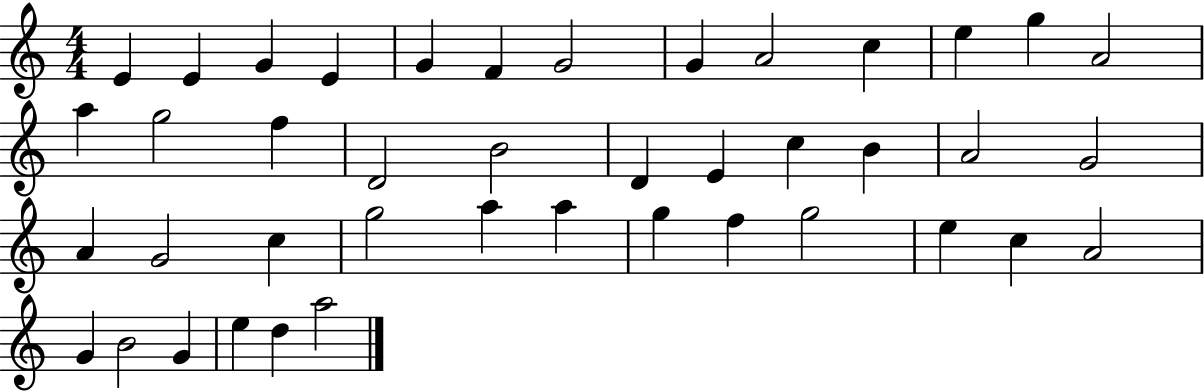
E4/q E4/q G4/q E4/q G4/q F4/q G4/h G4/q A4/h C5/q E5/q G5/q A4/h A5/q G5/h F5/q D4/h B4/h D4/q E4/q C5/q B4/q A4/h G4/h A4/q G4/h C5/q G5/h A5/q A5/q G5/q F5/q G5/h E5/q C5/q A4/h G4/q B4/h G4/q E5/q D5/q A5/h